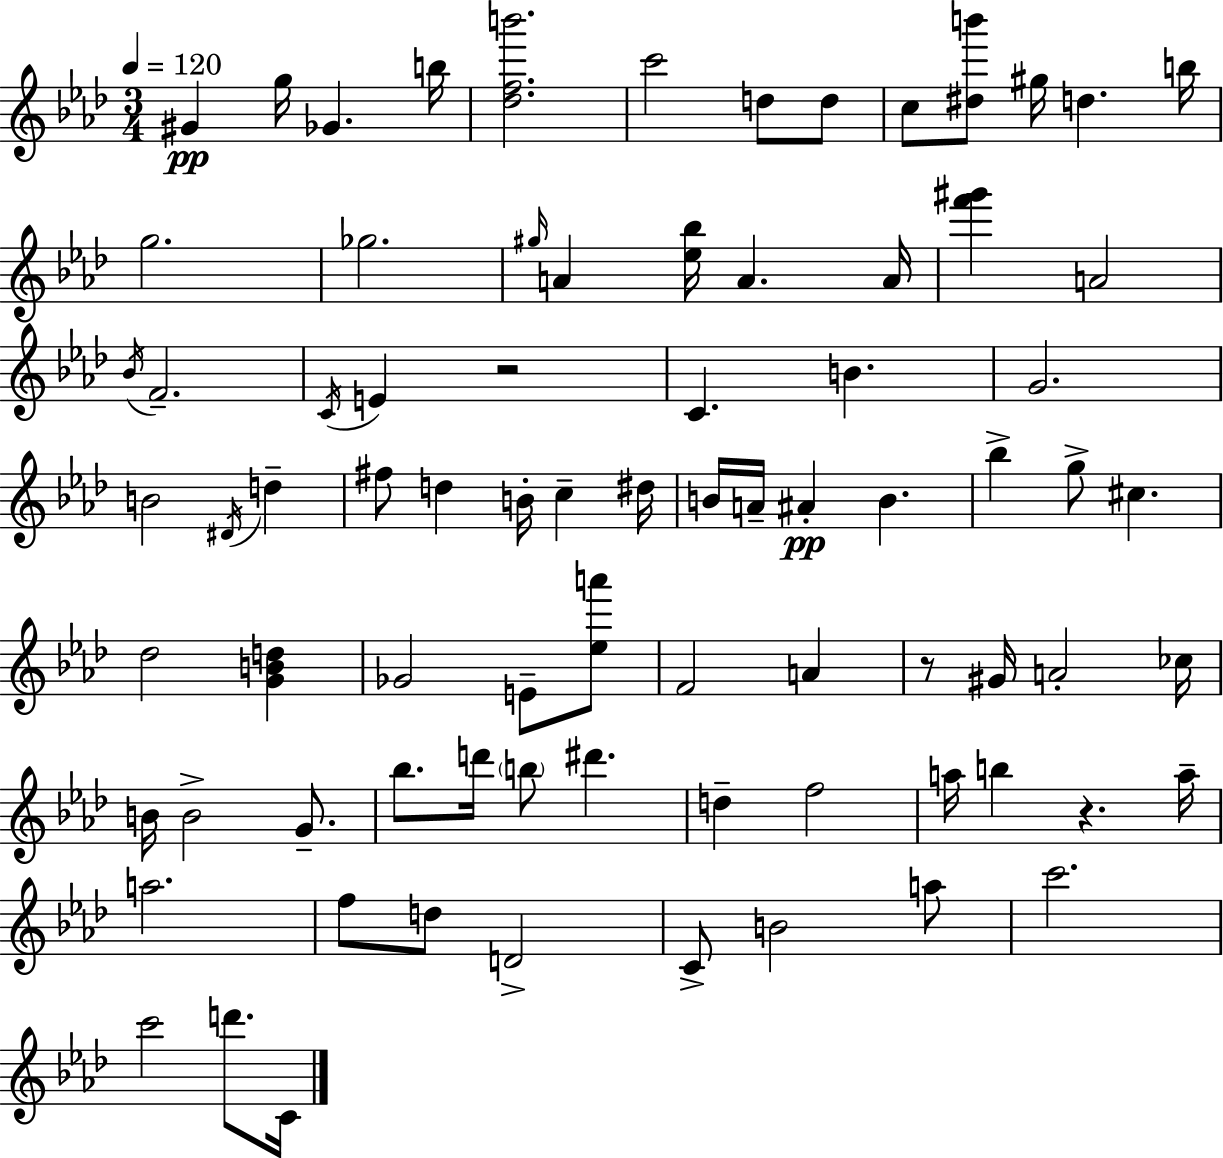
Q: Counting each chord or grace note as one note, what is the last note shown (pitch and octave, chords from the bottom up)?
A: C4